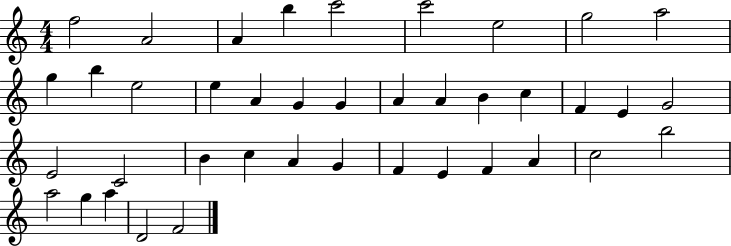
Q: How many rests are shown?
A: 0